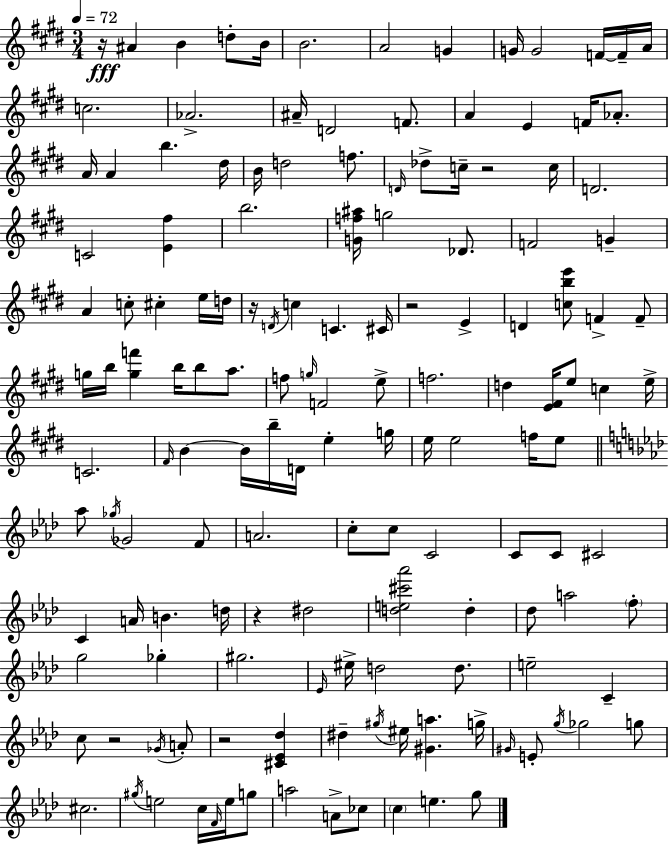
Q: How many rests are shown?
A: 7